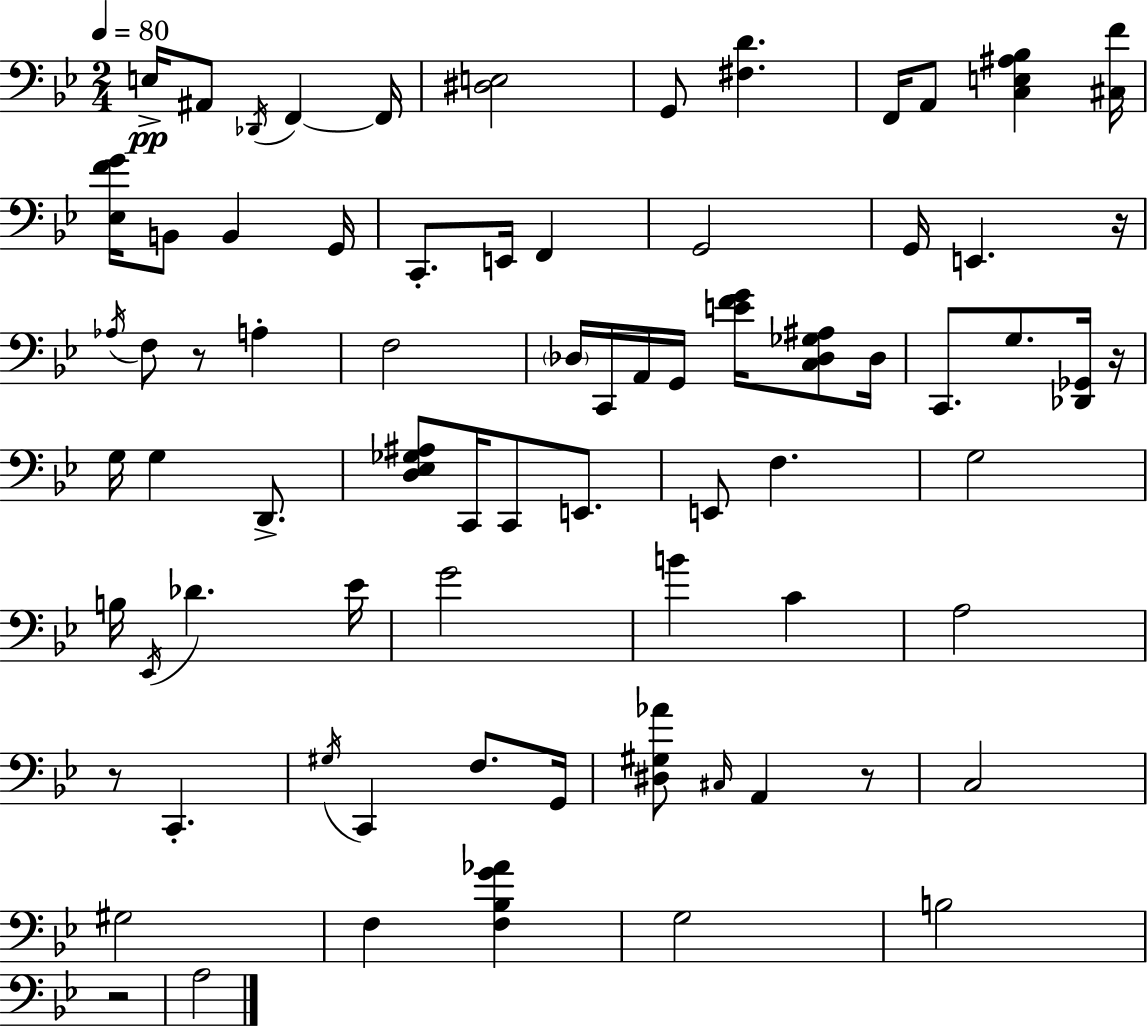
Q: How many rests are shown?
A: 6